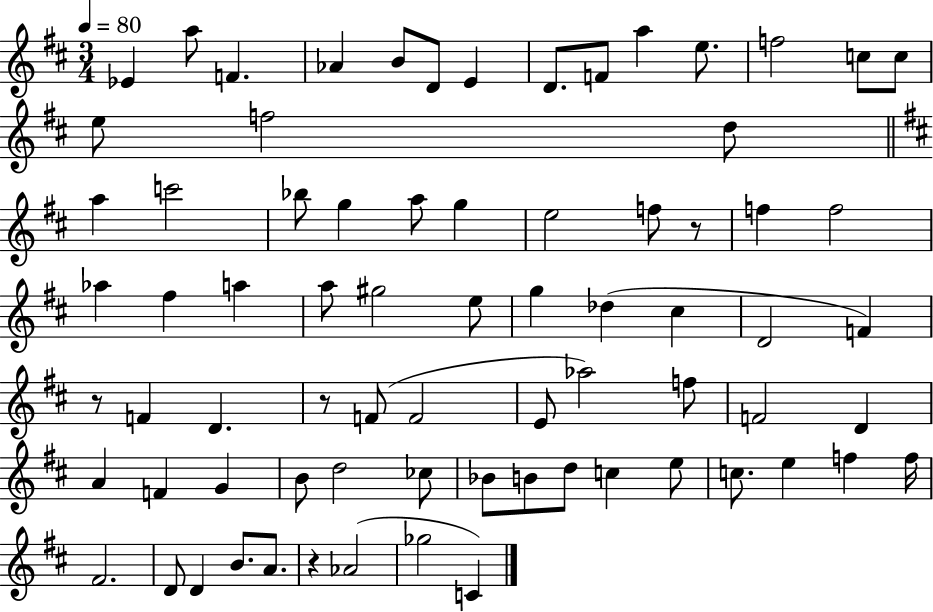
X:1
T:
M:3/4
L:1/8
Q:1/4=80
K:D
_E2 a =F3 | _A2 B D E2 | D3/2 =F a2 e3/2 | =f4 =c =c |
e =f4 d ||
K:Bm
a2 =c'4 | _b g2 a g2 | e4 =f z | =f2 =f4 |
_a2 f2 =a2 | a ^g4 e | g2 (_d2 c2 | D4 =F2) |
z =F2 D3 | z (=F =F4 | E _a4) =f | =F4 D2 |
A2 =F2 G2 | B d4 _c | _B =B d =c2 e | =c3/2 e2 =f2 =f/2 |
F6 | D D2 B3/2 A3/2 | z2 (_A4 | _g4 =C2) |]